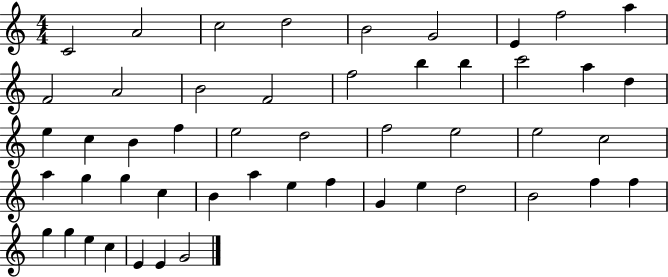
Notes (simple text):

C4/h A4/h C5/h D5/h B4/h G4/h E4/q F5/h A5/q F4/h A4/h B4/h F4/h F5/h B5/q B5/q C6/h A5/q D5/q E5/q C5/q B4/q F5/q E5/h D5/h F5/h E5/h E5/h C5/h A5/q G5/q G5/q C5/q B4/q A5/q E5/q F5/q G4/q E5/q D5/h B4/h F5/q F5/q G5/q G5/q E5/q C5/q E4/q E4/q G4/h